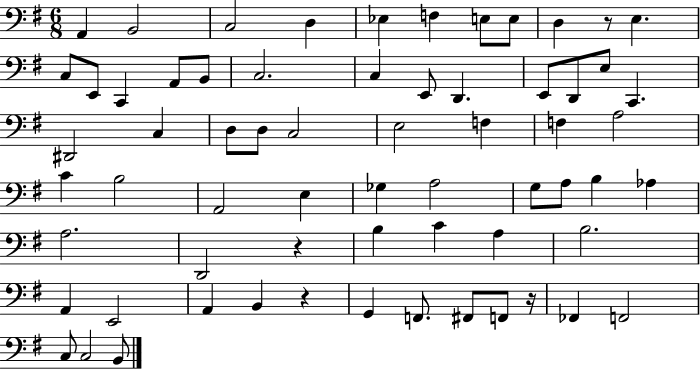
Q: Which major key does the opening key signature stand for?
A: G major